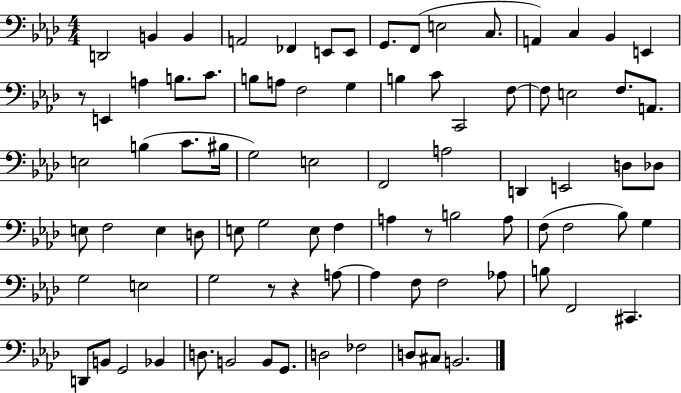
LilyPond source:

{
  \clef bass
  \numericTimeSignature
  \time 4/4
  \key aes \major
  d,2 b,4 b,4 | a,2 fes,4 e,8 e,8 | g,8. f,8( e2 c8. | a,4) c4 bes,4 e,4 | \break r8 e,4 a4 b8. c'8. | b8 a8 f2 g4 | b4 c'8 c,2 f8~ | f8 e2 f8. a,8. | \break e2 b4( c'8. bis16 | g2) e2 | f,2 a2 | d,4 e,2 d8 des8 | \break e8 f2 e4 d8 | e8 g2 e8 f4 | a4 r8 b2 a8 | f8( f2 bes8) g4 | \break g2 e2 | g2 r8 r4 a8~ | a4 f8 f2 aes8 | b8 f,2 cis,4. | \break d,8 b,8 g,2 bes,4 | d8. b,2 b,8 g,8. | d2 fes2 | d8 cis8 b,2. | \break \bar "|."
}